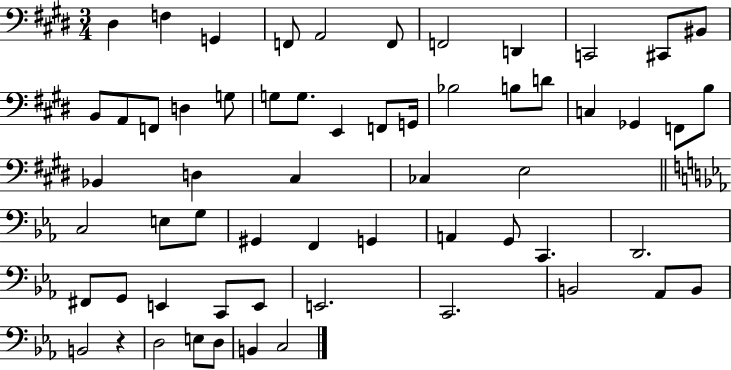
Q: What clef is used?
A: bass